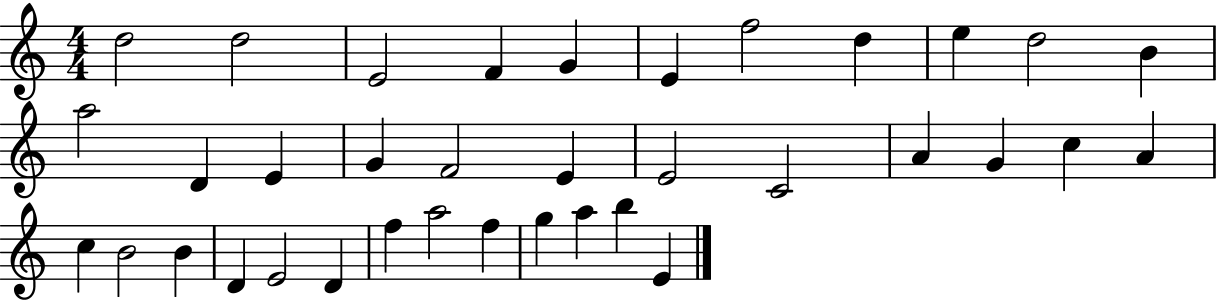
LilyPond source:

{
  \clef treble
  \numericTimeSignature
  \time 4/4
  \key c \major
  d''2 d''2 | e'2 f'4 g'4 | e'4 f''2 d''4 | e''4 d''2 b'4 | \break a''2 d'4 e'4 | g'4 f'2 e'4 | e'2 c'2 | a'4 g'4 c''4 a'4 | \break c''4 b'2 b'4 | d'4 e'2 d'4 | f''4 a''2 f''4 | g''4 a''4 b''4 e'4 | \break \bar "|."
}